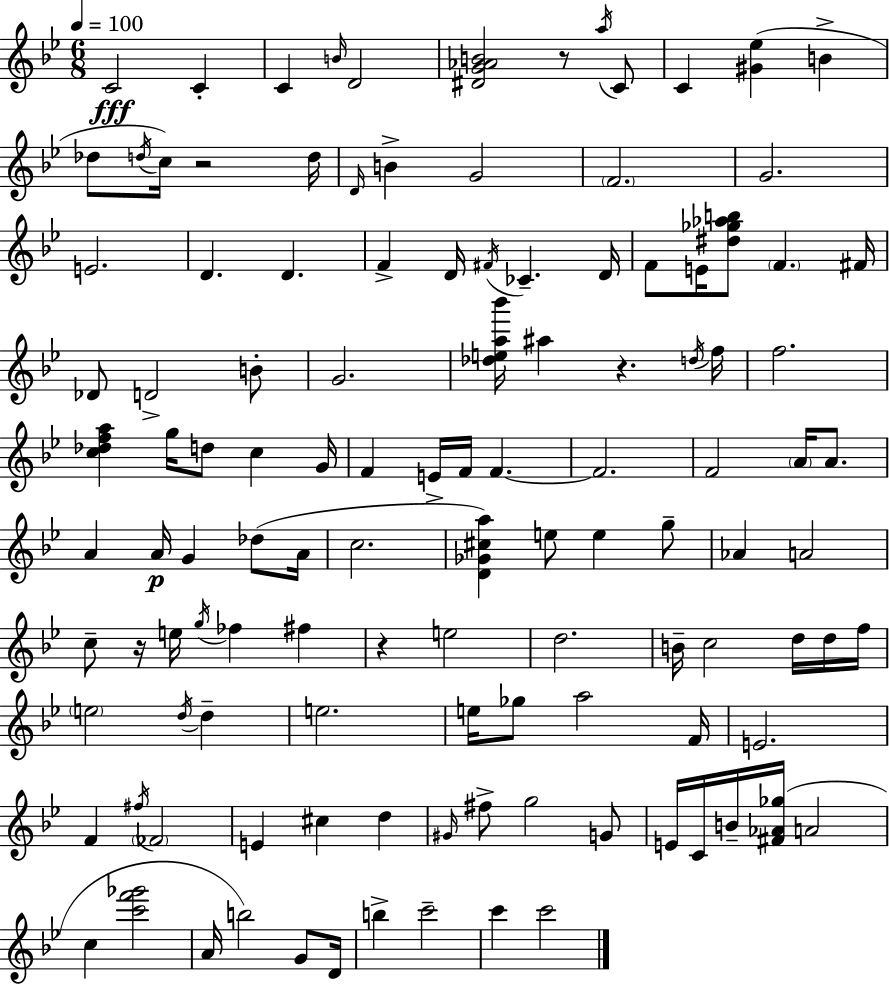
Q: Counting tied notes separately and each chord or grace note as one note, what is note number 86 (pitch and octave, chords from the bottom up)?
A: A5